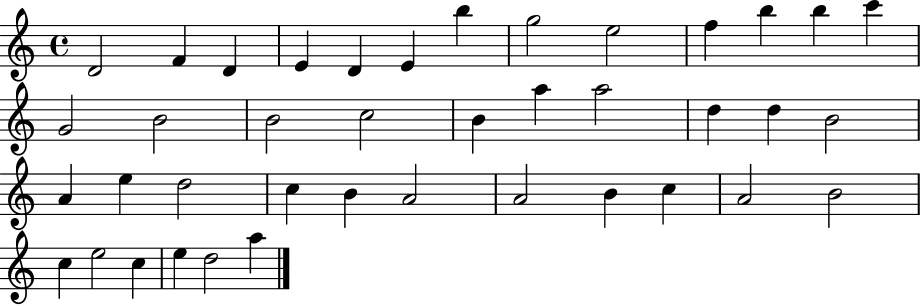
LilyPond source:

{
  \clef treble
  \time 4/4
  \defaultTimeSignature
  \key c \major
  d'2 f'4 d'4 | e'4 d'4 e'4 b''4 | g''2 e''2 | f''4 b''4 b''4 c'''4 | \break g'2 b'2 | b'2 c''2 | b'4 a''4 a''2 | d''4 d''4 b'2 | \break a'4 e''4 d''2 | c''4 b'4 a'2 | a'2 b'4 c''4 | a'2 b'2 | \break c''4 e''2 c''4 | e''4 d''2 a''4 | \bar "|."
}